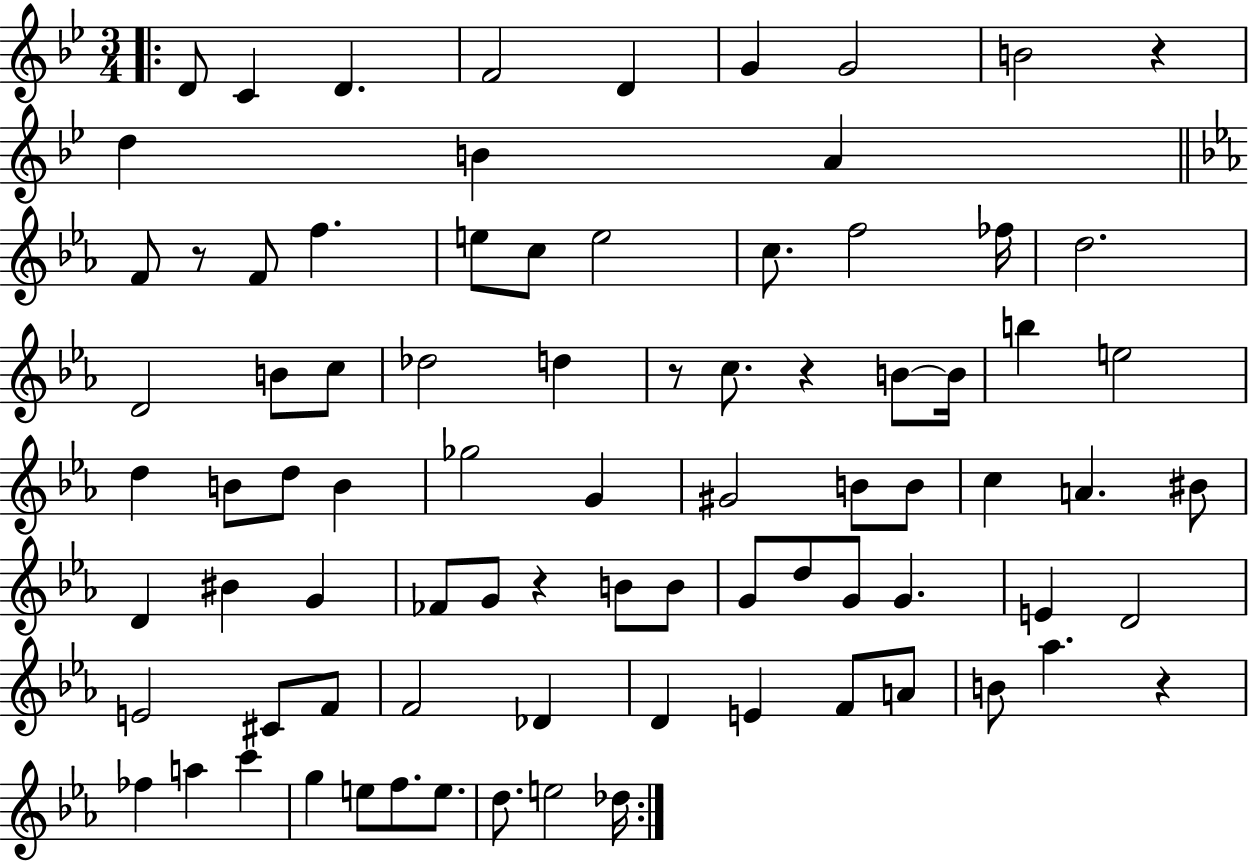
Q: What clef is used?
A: treble